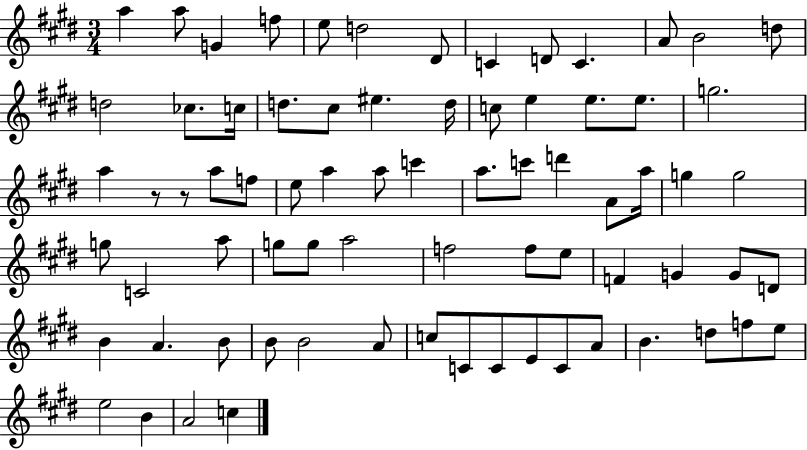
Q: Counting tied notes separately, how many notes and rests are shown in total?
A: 74